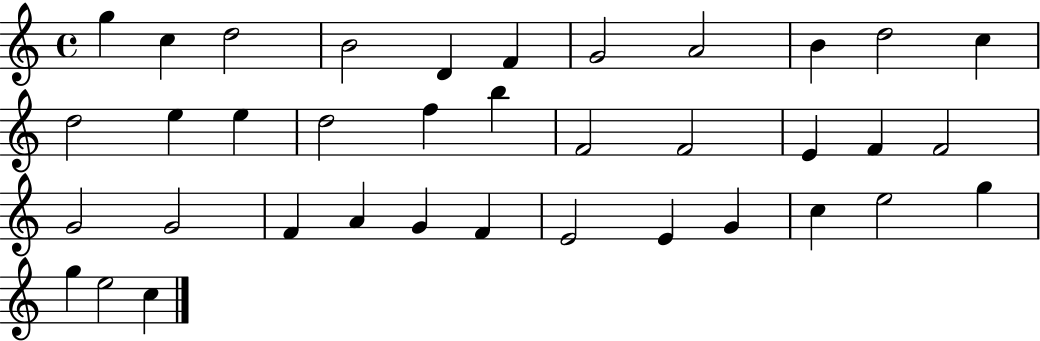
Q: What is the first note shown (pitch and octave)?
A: G5